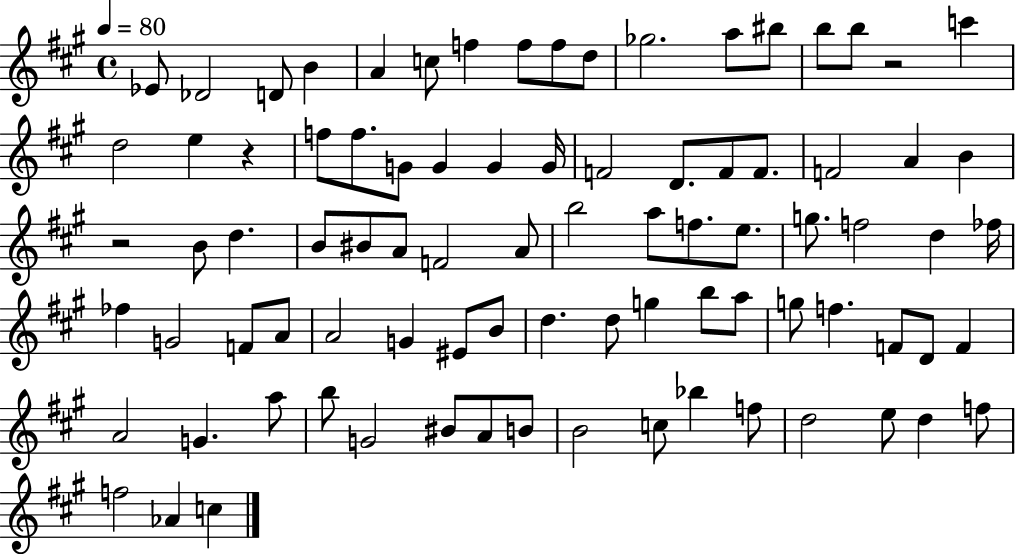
{
  \clef treble
  \time 4/4
  \defaultTimeSignature
  \key a \major
  \tempo 4 = 80
  ees'8 des'2 d'8 b'4 | a'4 c''8 f''4 f''8 f''8 d''8 | ges''2. a''8 bis''8 | b''8 b''8 r2 c'''4 | \break d''2 e''4 r4 | f''8 f''8. g'8 g'4 g'4 g'16 | f'2 d'8. f'8 f'8. | f'2 a'4 b'4 | \break r2 b'8 d''4. | b'8 bis'8 a'8 f'2 a'8 | b''2 a''8 f''8. e''8. | g''8. f''2 d''4 fes''16 | \break fes''4 g'2 f'8 a'8 | a'2 g'4 eis'8 b'8 | d''4. d''8 g''4 b''8 a''8 | g''8 f''4. f'8 d'8 f'4 | \break a'2 g'4. a''8 | b''8 g'2 bis'8 a'8 b'8 | b'2 c''8 bes''4 f''8 | d''2 e''8 d''4 f''8 | \break f''2 aes'4 c''4 | \bar "|."
}